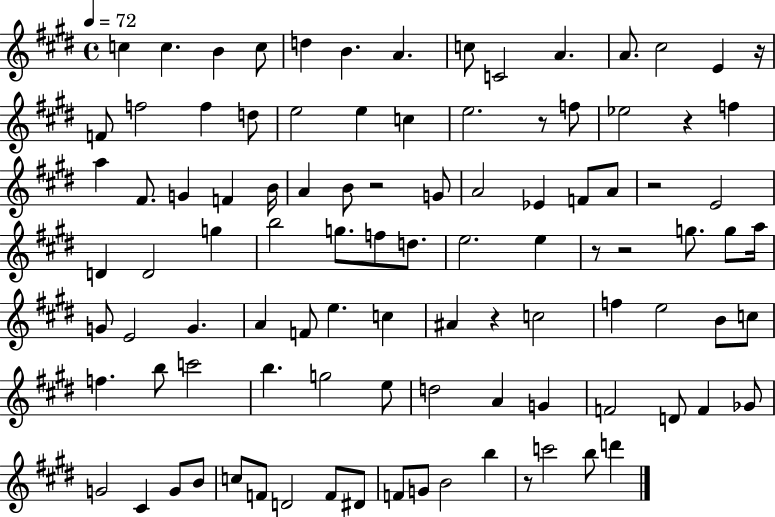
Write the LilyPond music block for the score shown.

{
  \clef treble
  \time 4/4
  \defaultTimeSignature
  \key e \major
  \tempo 4 = 72
  c''4 c''4. b'4 c''8 | d''4 b'4. a'4. | c''8 c'2 a'4. | a'8. cis''2 e'4 r16 | \break f'8 f''2 f''4 d''8 | e''2 e''4 c''4 | e''2. r8 f''8 | ees''2 r4 f''4 | \break a''4 fis'8. g'4 f'4 b'16 | a'4 b'8 r2 g'8 | a'2 ees'4 f'8 a'8 | r2 e'2 | \break d'4 d'2 g''4 | b''2 g''8. f''8 d''8. | e''2. e''4 | r8 r2 g''8. g''8 a''16 | \break g'8 e'2 g'4. | a'4 f'8 e''4. c''4 | ais'4 r4 c''2 | f''4 e''2 b'8 c''8 | \break f''4. b''8 c'''2 | b''4. g''2 e''8 | d''2 a'4 g'4 | f'2 d'8 f'4 ges'8 | \break g'2 cis'4 g'8 b'8 | c''8 f'8 d'2 f'8 dis'8 | f'8 g'8 b'2 b''4 | r8 c'''2 b''8 d'''4 | \break \bar "|."
}